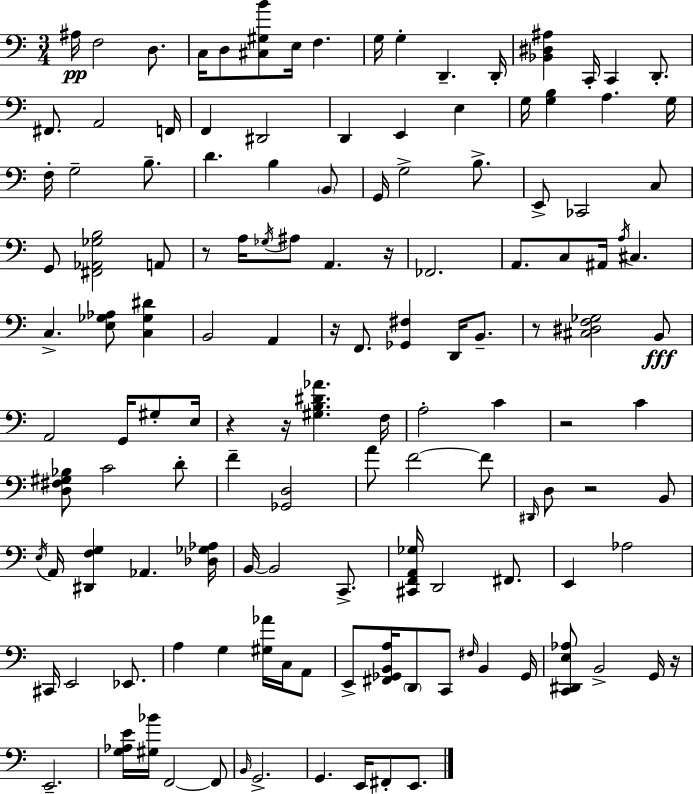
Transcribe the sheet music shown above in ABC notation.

X:1
T:
M:3/4
L:1/8
K:C clef=bass
!pp!^A,/2 F,4 D,3/2 | C,/2 D, [^C,^G,B] E,/2 F,3 | G,/2 .G,2 !tenuto!D,,3 .D,,/2 | [_B,,^D,^A,]2 .C,,/2 C,,2 .=D,,3/2 |
^F,,3/2 A,,4 =F,,/2 | F,,2 ^D,,4 | D,,2 E,,2 E,2 | G,/2 [G,B,]2 A,3 G,/2 |
.F,/2 !tenuto!G,4 !tenuto!B,3/2 | D3 B,2 B,, | G,,/2 !accent!G,4 !accent!B,3/2 | !accent!E,, _C,,4 =C, |
G,, [^F,,_A,,_G,B,]4 =A,, | z A,/2 {/_G,/2} ^A, =A,,3 z/2 | _F,,6 | A,,3/2 C, ^A,,/2 {/=A,/2} ^C,3 |
!accent!C,3 [E,_G,_A,] [C,_G,^D]2 | B,,4 A,,2 | z/2 F,,3/2 [_G,,^F,]2 D,,/2 !tenuto!B,,3/2 | z [^C,^D,F,_G,]4 !fff!B,, |
A,,4 G,,/2 .^G, E,/2 | z2 z/2 [^G,B,^D_A]3 F,/2 | .A,4 C2 | z4 C2 |
[D,^F,^G,_B,] C4 .D | !tenuto!F2 [_G,,D,]4 | A F4- F | {^D,,/2} =D, z4 B,, |
{/E,/2} A,,/2 [^D,,F,G,]2 _A,,3 [_D,_G,_A,]/2 | B,,/2- B,,4 !accent!C,,3/2 | [^C,,F,,A,,_G,]/2 D,,4 ^F,,3/2 | E,,2 _A,4 |
^C,,/2 E,,4 _E,,3/2 | A,2 G,2 [^G,_A]/2 C,/2 =A,, | !accent!E,, [^F,,_G,,B,,A,]/2 D,, C,, {^F,/2} B,,2 _G,,/2 | [C,,^D,,E,_A,] !accent!B,,4 G,,/2 z/2 |
!tenuto!E,,6 | [G,_A,E]/2 [^G,_B]/2 F,,4- F,, | {B,,/2} !accent!G,,6 | G,,3 E,,/2 .^F,, E,,3/2 |]